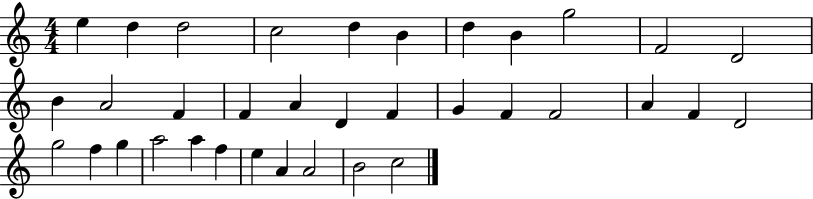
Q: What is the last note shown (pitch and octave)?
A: C5